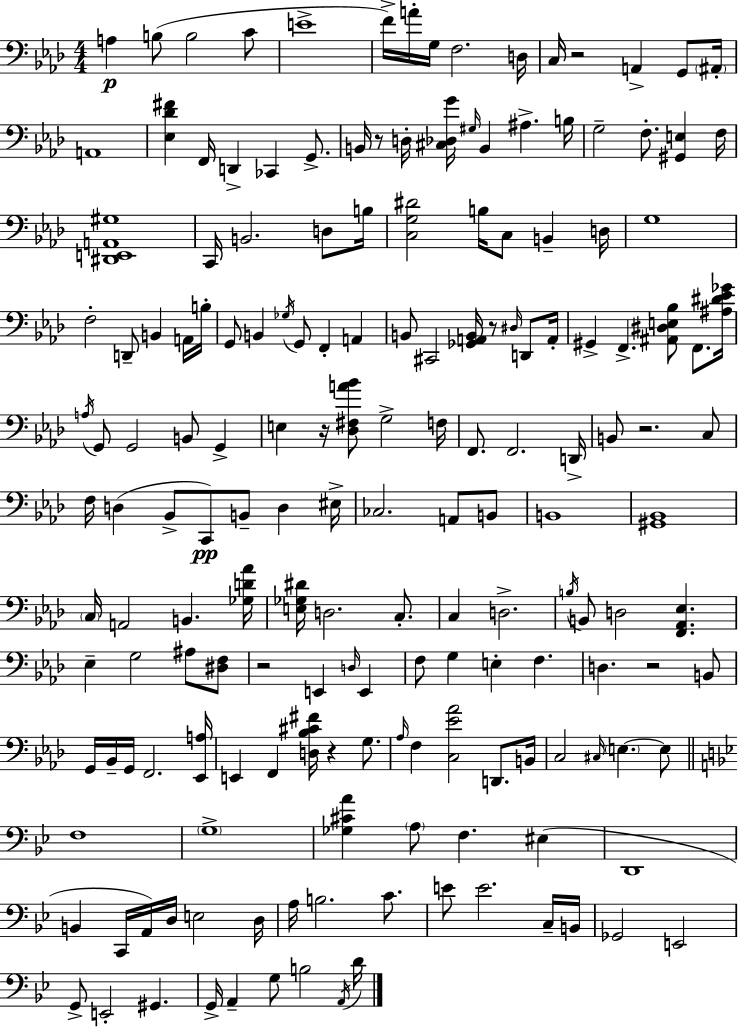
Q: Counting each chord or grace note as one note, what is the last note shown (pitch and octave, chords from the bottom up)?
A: D4